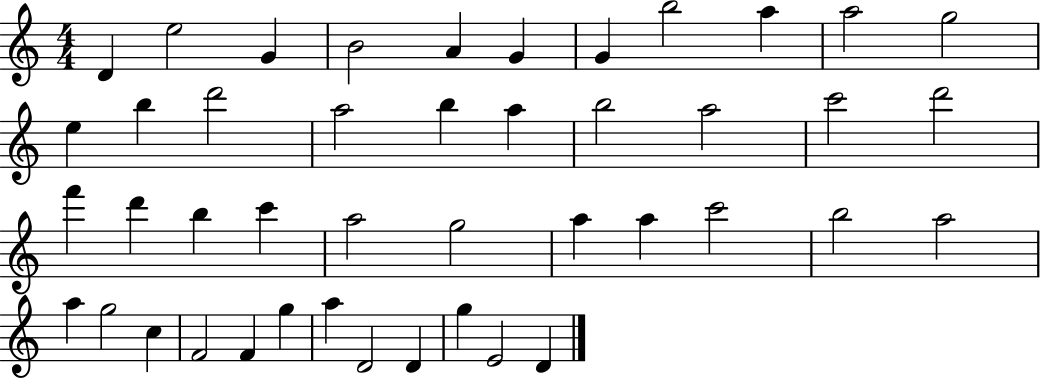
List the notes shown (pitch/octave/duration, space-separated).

D4/q E5/h G4/q B4/h A4/q G4/q G4/q B5/h A5/q A5/h G5/h E5/q B5/q D6/h A5/h B5/q A5/q B5/h A5/h C6/h D6/h F6/q D6/q B5/q C6/q A5/h G5/h A5/q A5/q C6/h B5/h A5/h A5/q G5/h C5/q F4/h F4/q G5/q A5/q D4/h D4/q G5/q E4/h D4/q